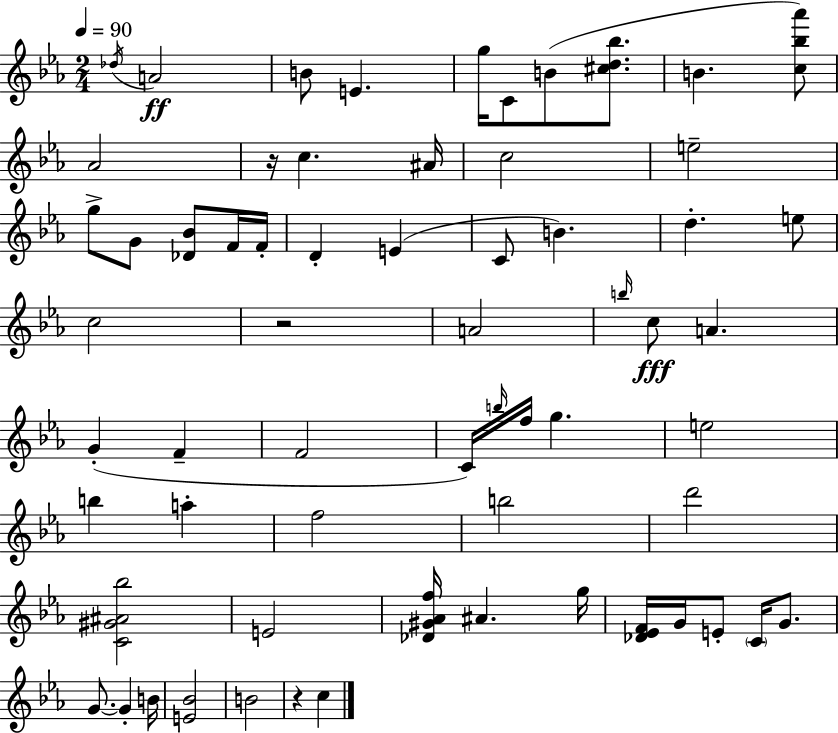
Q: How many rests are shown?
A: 3